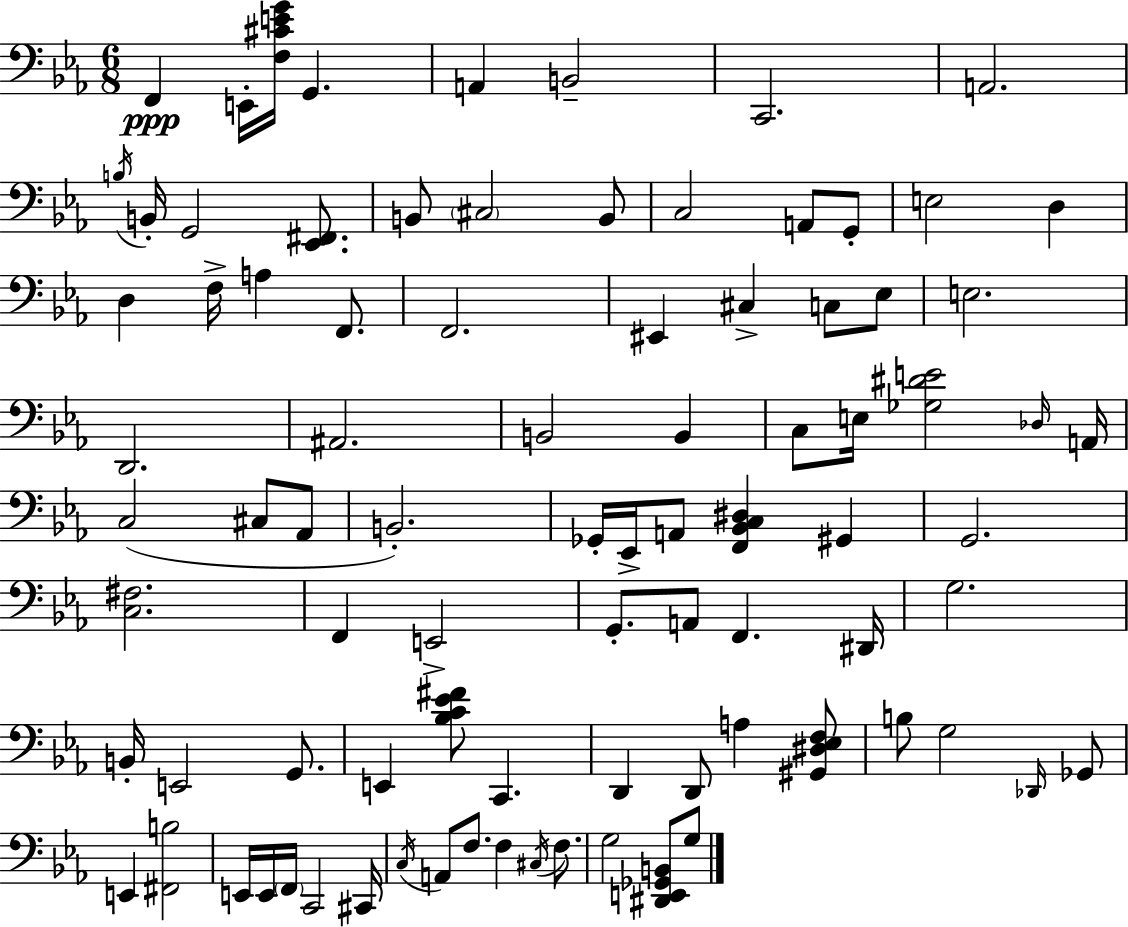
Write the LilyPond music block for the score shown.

{
  \clef bass
  \numericTimeSignature
  \time 6/8
  \key ees \major
  f,4\ppp e,16-. <f cis' e' g'>16 g,4. | a,4 b,2-- | c,2. | a,2. | \break \acciaccatura { b16 } b,16-. g,2 <ees, fis,>8. | b,8 \parenthesize cis2 b,8 | c2 a,8 g,8-. | e2 d4 | \break d4 f16-> a4 f,8. | f,2. | eis,4 cis4-> c8 ees8 | e2. | \break d,2. | ais,2. | b,2 b,4 | c8 e16 <ges dis' e'>2 \grace { des16 } a,16 | \break c2( cis8 aes,8 | b,2.-.) | ges,16-. ees,16-> a,8 <f, bes, c dis>4 gis,4 | g,2. | \break <c fis>2. | f,4 e,2-> | g,8.-. a,8 f,4. dis,16 | g2. | \break b,16-. e,2 g,8. | e,4 <bes c' ees' fis'>8 c,4. | d,4 d,8 a4 <gis, dis ees f>8 | b8 g2 \grace { des,16 } ges,8 | \break e,4 <fis, b>2 | e,16 e,16 \parenthesize f,16 c,2 cis,16 | \acciaccatura { c16 } a,8 f8. f4 \acciaccatura { cis16 } f8. | g2 <dis, e, ges, b,>8 g8 | \break \bar "|."
}